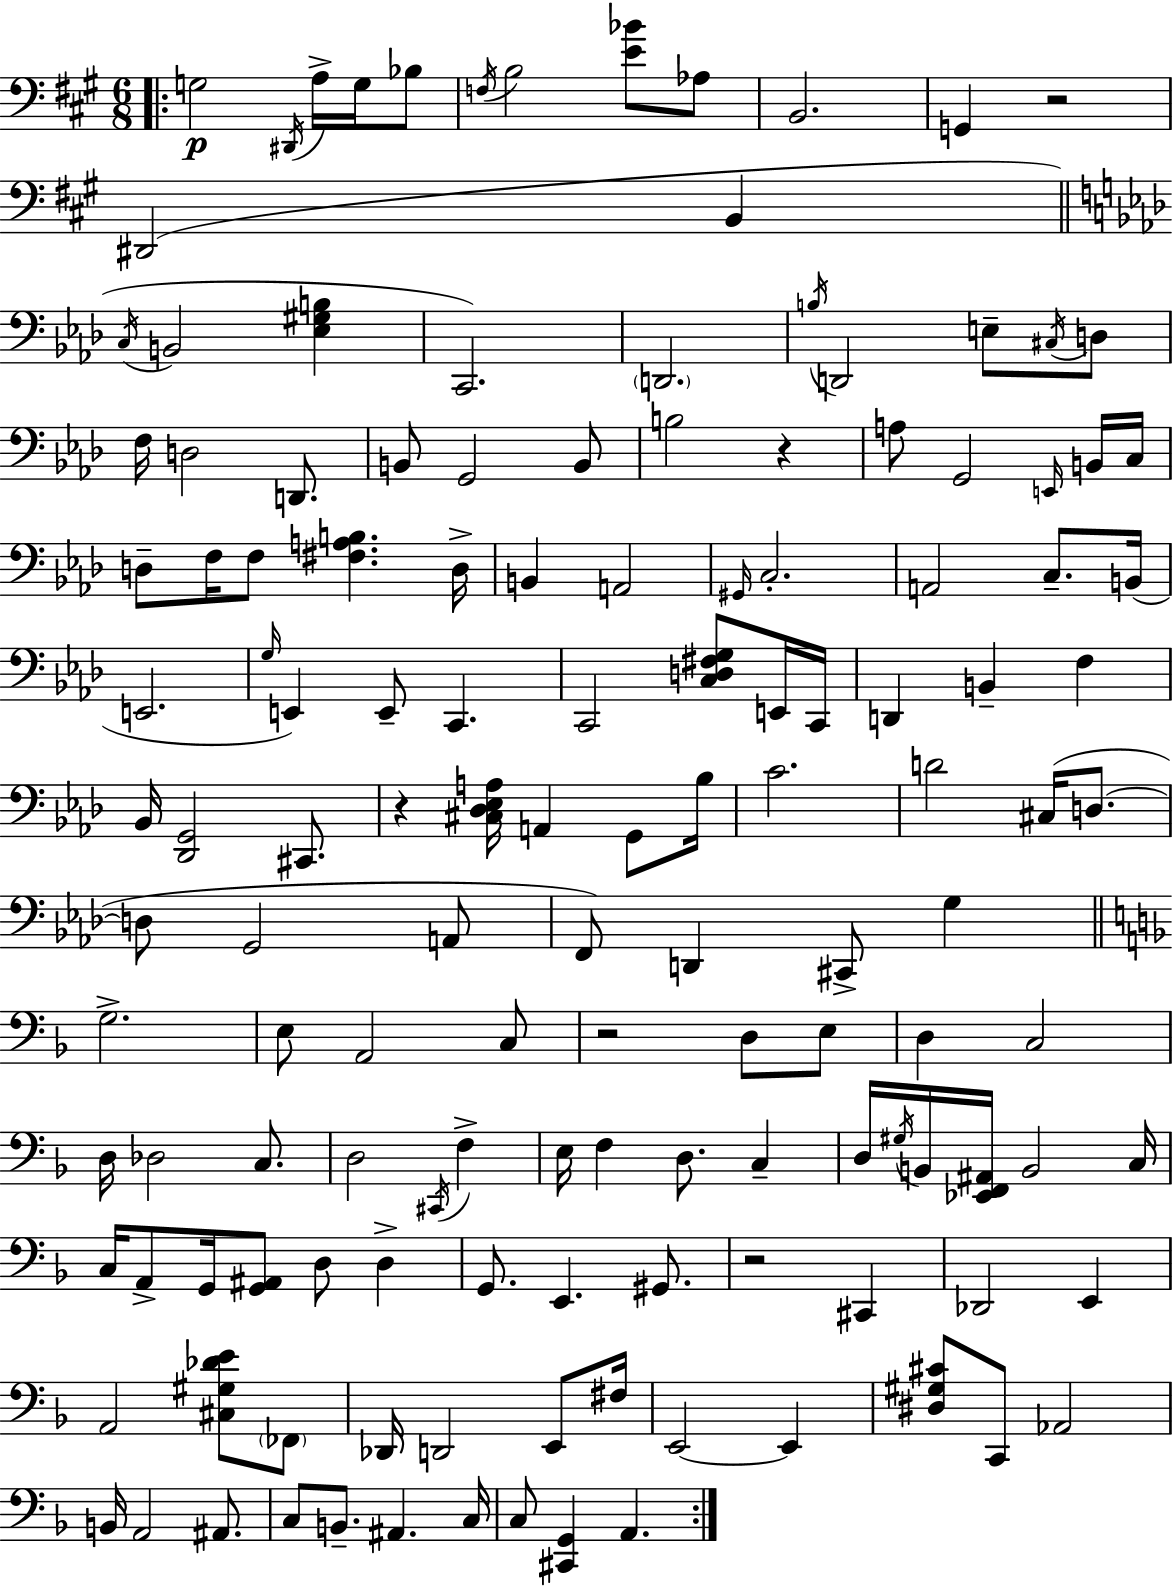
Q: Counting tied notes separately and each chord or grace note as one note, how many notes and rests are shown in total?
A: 140